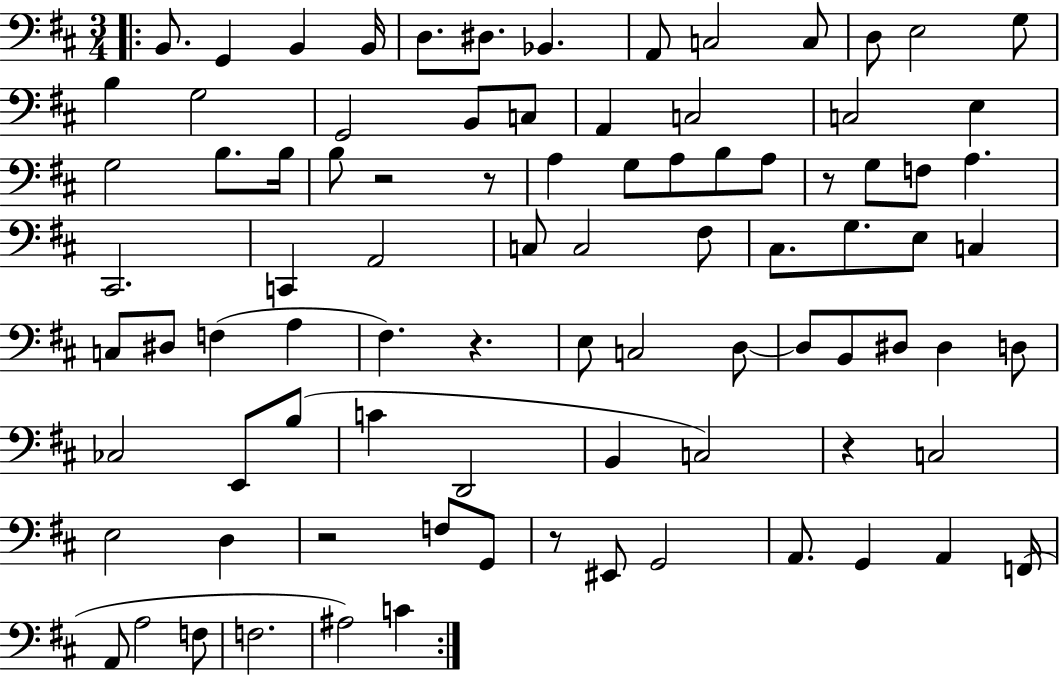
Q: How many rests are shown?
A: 7